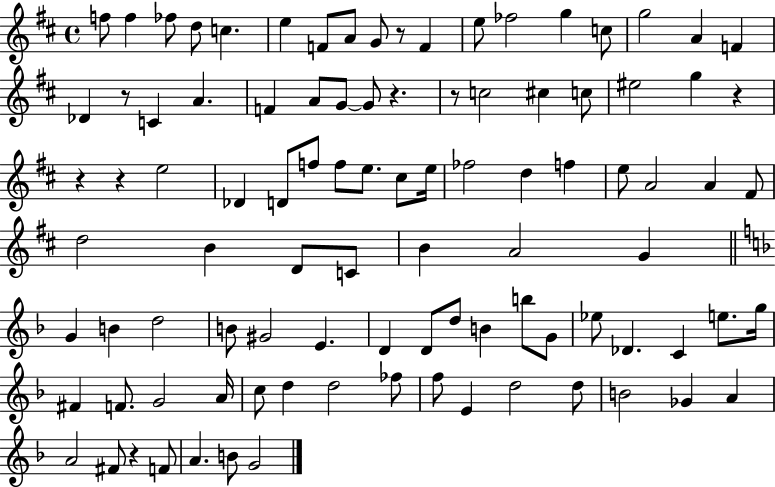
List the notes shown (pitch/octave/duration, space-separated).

F5/e F5/q Fb5/e D5/e C5/q. E5/q F4/e A4/e G4/e R/e F4/q E5/e Fb5/h G5/q C5/e G5/h A4/q F4/q Db4/q R/e C4/q A4/q. F4/q A4/e G4/e G4/e R/q. R/e C5/h C#5/q C5/e E#5/h G5/q R/q R/q R/q E5/h Db4/q D4/e F5/e F5/e E5/e. C#5/e E5/s Fb5/h D5/q F5/q E5/e A4/h A4/q F#4/e D5/h B4/q D4/e C4/e B4/q A4/h G4/q G4/q B4/q D5/h B4/e G#4/h E4/q. D4/q D4/e D5/e B4/q B5/e G4/e Eb5/e Db4/q. C4/q E5/e. G5/s F#4/q F4/e. G4/h A4/s C5/e D5/q D5/h Fb5/e F5/e E4/q D5/h D5/e B4/h Gb4/q A4/q A4/h F#4/e R/q F4/e A4/q. B4/e G4/h